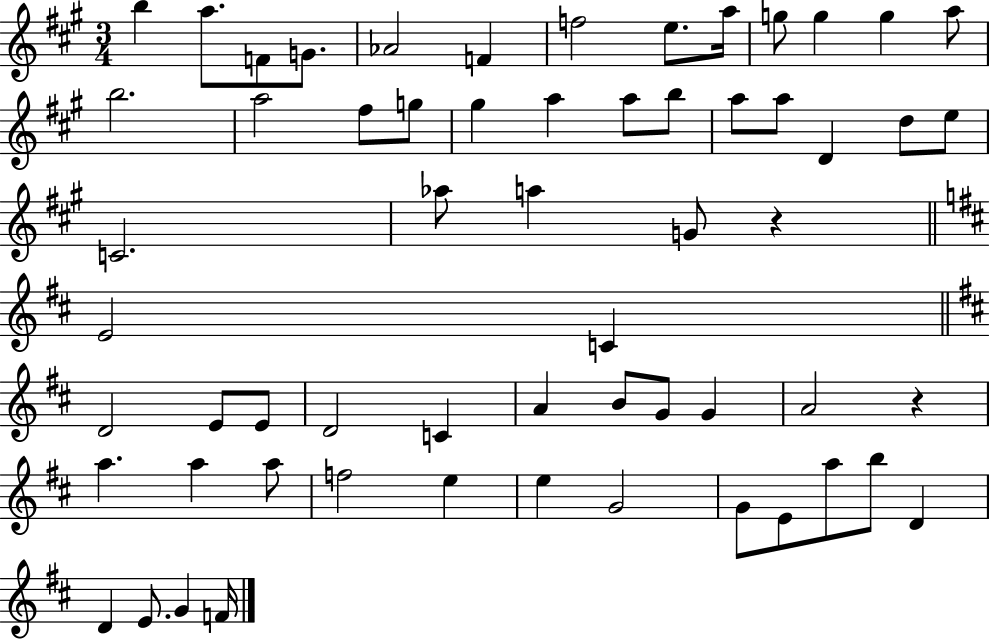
B5/q A5/e. F4/e G4/e. Ab4/h F4/q F5/h E5/e. A5/s G5/e G5/q G5/q A5/e B5/h. A5/h F#5/e G5/e G#5/q A5/q A5/e B5/e A5/e A5/e D4/q D5/e E5/e C4/h. Ab5/e A5/q G4/e R/q E4/h C4/q D4/h E4/e E4/e D4/h C4/q A4/q B4/e G4/e G4/q A4/h R/q A5/q. A5/q A5/e F5/h E5/q E5/q G4/h G4/e E4/e A5/e B5/e D4/q D4/q E4/e. G4/q F4/s